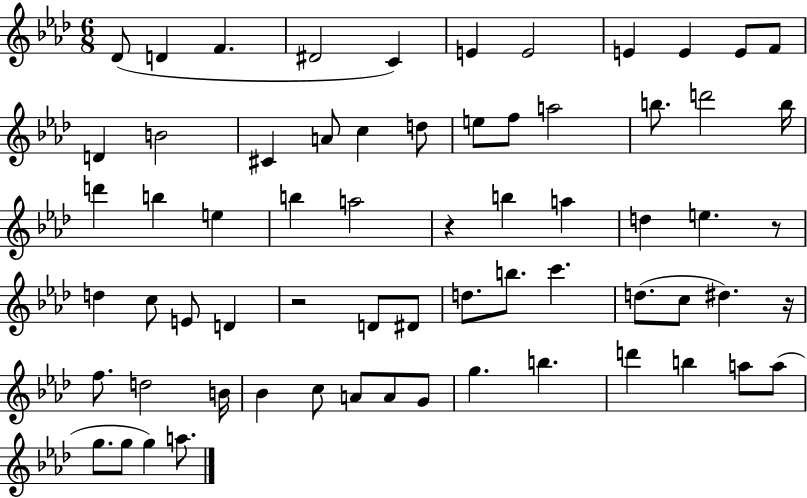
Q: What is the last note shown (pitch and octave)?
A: A5